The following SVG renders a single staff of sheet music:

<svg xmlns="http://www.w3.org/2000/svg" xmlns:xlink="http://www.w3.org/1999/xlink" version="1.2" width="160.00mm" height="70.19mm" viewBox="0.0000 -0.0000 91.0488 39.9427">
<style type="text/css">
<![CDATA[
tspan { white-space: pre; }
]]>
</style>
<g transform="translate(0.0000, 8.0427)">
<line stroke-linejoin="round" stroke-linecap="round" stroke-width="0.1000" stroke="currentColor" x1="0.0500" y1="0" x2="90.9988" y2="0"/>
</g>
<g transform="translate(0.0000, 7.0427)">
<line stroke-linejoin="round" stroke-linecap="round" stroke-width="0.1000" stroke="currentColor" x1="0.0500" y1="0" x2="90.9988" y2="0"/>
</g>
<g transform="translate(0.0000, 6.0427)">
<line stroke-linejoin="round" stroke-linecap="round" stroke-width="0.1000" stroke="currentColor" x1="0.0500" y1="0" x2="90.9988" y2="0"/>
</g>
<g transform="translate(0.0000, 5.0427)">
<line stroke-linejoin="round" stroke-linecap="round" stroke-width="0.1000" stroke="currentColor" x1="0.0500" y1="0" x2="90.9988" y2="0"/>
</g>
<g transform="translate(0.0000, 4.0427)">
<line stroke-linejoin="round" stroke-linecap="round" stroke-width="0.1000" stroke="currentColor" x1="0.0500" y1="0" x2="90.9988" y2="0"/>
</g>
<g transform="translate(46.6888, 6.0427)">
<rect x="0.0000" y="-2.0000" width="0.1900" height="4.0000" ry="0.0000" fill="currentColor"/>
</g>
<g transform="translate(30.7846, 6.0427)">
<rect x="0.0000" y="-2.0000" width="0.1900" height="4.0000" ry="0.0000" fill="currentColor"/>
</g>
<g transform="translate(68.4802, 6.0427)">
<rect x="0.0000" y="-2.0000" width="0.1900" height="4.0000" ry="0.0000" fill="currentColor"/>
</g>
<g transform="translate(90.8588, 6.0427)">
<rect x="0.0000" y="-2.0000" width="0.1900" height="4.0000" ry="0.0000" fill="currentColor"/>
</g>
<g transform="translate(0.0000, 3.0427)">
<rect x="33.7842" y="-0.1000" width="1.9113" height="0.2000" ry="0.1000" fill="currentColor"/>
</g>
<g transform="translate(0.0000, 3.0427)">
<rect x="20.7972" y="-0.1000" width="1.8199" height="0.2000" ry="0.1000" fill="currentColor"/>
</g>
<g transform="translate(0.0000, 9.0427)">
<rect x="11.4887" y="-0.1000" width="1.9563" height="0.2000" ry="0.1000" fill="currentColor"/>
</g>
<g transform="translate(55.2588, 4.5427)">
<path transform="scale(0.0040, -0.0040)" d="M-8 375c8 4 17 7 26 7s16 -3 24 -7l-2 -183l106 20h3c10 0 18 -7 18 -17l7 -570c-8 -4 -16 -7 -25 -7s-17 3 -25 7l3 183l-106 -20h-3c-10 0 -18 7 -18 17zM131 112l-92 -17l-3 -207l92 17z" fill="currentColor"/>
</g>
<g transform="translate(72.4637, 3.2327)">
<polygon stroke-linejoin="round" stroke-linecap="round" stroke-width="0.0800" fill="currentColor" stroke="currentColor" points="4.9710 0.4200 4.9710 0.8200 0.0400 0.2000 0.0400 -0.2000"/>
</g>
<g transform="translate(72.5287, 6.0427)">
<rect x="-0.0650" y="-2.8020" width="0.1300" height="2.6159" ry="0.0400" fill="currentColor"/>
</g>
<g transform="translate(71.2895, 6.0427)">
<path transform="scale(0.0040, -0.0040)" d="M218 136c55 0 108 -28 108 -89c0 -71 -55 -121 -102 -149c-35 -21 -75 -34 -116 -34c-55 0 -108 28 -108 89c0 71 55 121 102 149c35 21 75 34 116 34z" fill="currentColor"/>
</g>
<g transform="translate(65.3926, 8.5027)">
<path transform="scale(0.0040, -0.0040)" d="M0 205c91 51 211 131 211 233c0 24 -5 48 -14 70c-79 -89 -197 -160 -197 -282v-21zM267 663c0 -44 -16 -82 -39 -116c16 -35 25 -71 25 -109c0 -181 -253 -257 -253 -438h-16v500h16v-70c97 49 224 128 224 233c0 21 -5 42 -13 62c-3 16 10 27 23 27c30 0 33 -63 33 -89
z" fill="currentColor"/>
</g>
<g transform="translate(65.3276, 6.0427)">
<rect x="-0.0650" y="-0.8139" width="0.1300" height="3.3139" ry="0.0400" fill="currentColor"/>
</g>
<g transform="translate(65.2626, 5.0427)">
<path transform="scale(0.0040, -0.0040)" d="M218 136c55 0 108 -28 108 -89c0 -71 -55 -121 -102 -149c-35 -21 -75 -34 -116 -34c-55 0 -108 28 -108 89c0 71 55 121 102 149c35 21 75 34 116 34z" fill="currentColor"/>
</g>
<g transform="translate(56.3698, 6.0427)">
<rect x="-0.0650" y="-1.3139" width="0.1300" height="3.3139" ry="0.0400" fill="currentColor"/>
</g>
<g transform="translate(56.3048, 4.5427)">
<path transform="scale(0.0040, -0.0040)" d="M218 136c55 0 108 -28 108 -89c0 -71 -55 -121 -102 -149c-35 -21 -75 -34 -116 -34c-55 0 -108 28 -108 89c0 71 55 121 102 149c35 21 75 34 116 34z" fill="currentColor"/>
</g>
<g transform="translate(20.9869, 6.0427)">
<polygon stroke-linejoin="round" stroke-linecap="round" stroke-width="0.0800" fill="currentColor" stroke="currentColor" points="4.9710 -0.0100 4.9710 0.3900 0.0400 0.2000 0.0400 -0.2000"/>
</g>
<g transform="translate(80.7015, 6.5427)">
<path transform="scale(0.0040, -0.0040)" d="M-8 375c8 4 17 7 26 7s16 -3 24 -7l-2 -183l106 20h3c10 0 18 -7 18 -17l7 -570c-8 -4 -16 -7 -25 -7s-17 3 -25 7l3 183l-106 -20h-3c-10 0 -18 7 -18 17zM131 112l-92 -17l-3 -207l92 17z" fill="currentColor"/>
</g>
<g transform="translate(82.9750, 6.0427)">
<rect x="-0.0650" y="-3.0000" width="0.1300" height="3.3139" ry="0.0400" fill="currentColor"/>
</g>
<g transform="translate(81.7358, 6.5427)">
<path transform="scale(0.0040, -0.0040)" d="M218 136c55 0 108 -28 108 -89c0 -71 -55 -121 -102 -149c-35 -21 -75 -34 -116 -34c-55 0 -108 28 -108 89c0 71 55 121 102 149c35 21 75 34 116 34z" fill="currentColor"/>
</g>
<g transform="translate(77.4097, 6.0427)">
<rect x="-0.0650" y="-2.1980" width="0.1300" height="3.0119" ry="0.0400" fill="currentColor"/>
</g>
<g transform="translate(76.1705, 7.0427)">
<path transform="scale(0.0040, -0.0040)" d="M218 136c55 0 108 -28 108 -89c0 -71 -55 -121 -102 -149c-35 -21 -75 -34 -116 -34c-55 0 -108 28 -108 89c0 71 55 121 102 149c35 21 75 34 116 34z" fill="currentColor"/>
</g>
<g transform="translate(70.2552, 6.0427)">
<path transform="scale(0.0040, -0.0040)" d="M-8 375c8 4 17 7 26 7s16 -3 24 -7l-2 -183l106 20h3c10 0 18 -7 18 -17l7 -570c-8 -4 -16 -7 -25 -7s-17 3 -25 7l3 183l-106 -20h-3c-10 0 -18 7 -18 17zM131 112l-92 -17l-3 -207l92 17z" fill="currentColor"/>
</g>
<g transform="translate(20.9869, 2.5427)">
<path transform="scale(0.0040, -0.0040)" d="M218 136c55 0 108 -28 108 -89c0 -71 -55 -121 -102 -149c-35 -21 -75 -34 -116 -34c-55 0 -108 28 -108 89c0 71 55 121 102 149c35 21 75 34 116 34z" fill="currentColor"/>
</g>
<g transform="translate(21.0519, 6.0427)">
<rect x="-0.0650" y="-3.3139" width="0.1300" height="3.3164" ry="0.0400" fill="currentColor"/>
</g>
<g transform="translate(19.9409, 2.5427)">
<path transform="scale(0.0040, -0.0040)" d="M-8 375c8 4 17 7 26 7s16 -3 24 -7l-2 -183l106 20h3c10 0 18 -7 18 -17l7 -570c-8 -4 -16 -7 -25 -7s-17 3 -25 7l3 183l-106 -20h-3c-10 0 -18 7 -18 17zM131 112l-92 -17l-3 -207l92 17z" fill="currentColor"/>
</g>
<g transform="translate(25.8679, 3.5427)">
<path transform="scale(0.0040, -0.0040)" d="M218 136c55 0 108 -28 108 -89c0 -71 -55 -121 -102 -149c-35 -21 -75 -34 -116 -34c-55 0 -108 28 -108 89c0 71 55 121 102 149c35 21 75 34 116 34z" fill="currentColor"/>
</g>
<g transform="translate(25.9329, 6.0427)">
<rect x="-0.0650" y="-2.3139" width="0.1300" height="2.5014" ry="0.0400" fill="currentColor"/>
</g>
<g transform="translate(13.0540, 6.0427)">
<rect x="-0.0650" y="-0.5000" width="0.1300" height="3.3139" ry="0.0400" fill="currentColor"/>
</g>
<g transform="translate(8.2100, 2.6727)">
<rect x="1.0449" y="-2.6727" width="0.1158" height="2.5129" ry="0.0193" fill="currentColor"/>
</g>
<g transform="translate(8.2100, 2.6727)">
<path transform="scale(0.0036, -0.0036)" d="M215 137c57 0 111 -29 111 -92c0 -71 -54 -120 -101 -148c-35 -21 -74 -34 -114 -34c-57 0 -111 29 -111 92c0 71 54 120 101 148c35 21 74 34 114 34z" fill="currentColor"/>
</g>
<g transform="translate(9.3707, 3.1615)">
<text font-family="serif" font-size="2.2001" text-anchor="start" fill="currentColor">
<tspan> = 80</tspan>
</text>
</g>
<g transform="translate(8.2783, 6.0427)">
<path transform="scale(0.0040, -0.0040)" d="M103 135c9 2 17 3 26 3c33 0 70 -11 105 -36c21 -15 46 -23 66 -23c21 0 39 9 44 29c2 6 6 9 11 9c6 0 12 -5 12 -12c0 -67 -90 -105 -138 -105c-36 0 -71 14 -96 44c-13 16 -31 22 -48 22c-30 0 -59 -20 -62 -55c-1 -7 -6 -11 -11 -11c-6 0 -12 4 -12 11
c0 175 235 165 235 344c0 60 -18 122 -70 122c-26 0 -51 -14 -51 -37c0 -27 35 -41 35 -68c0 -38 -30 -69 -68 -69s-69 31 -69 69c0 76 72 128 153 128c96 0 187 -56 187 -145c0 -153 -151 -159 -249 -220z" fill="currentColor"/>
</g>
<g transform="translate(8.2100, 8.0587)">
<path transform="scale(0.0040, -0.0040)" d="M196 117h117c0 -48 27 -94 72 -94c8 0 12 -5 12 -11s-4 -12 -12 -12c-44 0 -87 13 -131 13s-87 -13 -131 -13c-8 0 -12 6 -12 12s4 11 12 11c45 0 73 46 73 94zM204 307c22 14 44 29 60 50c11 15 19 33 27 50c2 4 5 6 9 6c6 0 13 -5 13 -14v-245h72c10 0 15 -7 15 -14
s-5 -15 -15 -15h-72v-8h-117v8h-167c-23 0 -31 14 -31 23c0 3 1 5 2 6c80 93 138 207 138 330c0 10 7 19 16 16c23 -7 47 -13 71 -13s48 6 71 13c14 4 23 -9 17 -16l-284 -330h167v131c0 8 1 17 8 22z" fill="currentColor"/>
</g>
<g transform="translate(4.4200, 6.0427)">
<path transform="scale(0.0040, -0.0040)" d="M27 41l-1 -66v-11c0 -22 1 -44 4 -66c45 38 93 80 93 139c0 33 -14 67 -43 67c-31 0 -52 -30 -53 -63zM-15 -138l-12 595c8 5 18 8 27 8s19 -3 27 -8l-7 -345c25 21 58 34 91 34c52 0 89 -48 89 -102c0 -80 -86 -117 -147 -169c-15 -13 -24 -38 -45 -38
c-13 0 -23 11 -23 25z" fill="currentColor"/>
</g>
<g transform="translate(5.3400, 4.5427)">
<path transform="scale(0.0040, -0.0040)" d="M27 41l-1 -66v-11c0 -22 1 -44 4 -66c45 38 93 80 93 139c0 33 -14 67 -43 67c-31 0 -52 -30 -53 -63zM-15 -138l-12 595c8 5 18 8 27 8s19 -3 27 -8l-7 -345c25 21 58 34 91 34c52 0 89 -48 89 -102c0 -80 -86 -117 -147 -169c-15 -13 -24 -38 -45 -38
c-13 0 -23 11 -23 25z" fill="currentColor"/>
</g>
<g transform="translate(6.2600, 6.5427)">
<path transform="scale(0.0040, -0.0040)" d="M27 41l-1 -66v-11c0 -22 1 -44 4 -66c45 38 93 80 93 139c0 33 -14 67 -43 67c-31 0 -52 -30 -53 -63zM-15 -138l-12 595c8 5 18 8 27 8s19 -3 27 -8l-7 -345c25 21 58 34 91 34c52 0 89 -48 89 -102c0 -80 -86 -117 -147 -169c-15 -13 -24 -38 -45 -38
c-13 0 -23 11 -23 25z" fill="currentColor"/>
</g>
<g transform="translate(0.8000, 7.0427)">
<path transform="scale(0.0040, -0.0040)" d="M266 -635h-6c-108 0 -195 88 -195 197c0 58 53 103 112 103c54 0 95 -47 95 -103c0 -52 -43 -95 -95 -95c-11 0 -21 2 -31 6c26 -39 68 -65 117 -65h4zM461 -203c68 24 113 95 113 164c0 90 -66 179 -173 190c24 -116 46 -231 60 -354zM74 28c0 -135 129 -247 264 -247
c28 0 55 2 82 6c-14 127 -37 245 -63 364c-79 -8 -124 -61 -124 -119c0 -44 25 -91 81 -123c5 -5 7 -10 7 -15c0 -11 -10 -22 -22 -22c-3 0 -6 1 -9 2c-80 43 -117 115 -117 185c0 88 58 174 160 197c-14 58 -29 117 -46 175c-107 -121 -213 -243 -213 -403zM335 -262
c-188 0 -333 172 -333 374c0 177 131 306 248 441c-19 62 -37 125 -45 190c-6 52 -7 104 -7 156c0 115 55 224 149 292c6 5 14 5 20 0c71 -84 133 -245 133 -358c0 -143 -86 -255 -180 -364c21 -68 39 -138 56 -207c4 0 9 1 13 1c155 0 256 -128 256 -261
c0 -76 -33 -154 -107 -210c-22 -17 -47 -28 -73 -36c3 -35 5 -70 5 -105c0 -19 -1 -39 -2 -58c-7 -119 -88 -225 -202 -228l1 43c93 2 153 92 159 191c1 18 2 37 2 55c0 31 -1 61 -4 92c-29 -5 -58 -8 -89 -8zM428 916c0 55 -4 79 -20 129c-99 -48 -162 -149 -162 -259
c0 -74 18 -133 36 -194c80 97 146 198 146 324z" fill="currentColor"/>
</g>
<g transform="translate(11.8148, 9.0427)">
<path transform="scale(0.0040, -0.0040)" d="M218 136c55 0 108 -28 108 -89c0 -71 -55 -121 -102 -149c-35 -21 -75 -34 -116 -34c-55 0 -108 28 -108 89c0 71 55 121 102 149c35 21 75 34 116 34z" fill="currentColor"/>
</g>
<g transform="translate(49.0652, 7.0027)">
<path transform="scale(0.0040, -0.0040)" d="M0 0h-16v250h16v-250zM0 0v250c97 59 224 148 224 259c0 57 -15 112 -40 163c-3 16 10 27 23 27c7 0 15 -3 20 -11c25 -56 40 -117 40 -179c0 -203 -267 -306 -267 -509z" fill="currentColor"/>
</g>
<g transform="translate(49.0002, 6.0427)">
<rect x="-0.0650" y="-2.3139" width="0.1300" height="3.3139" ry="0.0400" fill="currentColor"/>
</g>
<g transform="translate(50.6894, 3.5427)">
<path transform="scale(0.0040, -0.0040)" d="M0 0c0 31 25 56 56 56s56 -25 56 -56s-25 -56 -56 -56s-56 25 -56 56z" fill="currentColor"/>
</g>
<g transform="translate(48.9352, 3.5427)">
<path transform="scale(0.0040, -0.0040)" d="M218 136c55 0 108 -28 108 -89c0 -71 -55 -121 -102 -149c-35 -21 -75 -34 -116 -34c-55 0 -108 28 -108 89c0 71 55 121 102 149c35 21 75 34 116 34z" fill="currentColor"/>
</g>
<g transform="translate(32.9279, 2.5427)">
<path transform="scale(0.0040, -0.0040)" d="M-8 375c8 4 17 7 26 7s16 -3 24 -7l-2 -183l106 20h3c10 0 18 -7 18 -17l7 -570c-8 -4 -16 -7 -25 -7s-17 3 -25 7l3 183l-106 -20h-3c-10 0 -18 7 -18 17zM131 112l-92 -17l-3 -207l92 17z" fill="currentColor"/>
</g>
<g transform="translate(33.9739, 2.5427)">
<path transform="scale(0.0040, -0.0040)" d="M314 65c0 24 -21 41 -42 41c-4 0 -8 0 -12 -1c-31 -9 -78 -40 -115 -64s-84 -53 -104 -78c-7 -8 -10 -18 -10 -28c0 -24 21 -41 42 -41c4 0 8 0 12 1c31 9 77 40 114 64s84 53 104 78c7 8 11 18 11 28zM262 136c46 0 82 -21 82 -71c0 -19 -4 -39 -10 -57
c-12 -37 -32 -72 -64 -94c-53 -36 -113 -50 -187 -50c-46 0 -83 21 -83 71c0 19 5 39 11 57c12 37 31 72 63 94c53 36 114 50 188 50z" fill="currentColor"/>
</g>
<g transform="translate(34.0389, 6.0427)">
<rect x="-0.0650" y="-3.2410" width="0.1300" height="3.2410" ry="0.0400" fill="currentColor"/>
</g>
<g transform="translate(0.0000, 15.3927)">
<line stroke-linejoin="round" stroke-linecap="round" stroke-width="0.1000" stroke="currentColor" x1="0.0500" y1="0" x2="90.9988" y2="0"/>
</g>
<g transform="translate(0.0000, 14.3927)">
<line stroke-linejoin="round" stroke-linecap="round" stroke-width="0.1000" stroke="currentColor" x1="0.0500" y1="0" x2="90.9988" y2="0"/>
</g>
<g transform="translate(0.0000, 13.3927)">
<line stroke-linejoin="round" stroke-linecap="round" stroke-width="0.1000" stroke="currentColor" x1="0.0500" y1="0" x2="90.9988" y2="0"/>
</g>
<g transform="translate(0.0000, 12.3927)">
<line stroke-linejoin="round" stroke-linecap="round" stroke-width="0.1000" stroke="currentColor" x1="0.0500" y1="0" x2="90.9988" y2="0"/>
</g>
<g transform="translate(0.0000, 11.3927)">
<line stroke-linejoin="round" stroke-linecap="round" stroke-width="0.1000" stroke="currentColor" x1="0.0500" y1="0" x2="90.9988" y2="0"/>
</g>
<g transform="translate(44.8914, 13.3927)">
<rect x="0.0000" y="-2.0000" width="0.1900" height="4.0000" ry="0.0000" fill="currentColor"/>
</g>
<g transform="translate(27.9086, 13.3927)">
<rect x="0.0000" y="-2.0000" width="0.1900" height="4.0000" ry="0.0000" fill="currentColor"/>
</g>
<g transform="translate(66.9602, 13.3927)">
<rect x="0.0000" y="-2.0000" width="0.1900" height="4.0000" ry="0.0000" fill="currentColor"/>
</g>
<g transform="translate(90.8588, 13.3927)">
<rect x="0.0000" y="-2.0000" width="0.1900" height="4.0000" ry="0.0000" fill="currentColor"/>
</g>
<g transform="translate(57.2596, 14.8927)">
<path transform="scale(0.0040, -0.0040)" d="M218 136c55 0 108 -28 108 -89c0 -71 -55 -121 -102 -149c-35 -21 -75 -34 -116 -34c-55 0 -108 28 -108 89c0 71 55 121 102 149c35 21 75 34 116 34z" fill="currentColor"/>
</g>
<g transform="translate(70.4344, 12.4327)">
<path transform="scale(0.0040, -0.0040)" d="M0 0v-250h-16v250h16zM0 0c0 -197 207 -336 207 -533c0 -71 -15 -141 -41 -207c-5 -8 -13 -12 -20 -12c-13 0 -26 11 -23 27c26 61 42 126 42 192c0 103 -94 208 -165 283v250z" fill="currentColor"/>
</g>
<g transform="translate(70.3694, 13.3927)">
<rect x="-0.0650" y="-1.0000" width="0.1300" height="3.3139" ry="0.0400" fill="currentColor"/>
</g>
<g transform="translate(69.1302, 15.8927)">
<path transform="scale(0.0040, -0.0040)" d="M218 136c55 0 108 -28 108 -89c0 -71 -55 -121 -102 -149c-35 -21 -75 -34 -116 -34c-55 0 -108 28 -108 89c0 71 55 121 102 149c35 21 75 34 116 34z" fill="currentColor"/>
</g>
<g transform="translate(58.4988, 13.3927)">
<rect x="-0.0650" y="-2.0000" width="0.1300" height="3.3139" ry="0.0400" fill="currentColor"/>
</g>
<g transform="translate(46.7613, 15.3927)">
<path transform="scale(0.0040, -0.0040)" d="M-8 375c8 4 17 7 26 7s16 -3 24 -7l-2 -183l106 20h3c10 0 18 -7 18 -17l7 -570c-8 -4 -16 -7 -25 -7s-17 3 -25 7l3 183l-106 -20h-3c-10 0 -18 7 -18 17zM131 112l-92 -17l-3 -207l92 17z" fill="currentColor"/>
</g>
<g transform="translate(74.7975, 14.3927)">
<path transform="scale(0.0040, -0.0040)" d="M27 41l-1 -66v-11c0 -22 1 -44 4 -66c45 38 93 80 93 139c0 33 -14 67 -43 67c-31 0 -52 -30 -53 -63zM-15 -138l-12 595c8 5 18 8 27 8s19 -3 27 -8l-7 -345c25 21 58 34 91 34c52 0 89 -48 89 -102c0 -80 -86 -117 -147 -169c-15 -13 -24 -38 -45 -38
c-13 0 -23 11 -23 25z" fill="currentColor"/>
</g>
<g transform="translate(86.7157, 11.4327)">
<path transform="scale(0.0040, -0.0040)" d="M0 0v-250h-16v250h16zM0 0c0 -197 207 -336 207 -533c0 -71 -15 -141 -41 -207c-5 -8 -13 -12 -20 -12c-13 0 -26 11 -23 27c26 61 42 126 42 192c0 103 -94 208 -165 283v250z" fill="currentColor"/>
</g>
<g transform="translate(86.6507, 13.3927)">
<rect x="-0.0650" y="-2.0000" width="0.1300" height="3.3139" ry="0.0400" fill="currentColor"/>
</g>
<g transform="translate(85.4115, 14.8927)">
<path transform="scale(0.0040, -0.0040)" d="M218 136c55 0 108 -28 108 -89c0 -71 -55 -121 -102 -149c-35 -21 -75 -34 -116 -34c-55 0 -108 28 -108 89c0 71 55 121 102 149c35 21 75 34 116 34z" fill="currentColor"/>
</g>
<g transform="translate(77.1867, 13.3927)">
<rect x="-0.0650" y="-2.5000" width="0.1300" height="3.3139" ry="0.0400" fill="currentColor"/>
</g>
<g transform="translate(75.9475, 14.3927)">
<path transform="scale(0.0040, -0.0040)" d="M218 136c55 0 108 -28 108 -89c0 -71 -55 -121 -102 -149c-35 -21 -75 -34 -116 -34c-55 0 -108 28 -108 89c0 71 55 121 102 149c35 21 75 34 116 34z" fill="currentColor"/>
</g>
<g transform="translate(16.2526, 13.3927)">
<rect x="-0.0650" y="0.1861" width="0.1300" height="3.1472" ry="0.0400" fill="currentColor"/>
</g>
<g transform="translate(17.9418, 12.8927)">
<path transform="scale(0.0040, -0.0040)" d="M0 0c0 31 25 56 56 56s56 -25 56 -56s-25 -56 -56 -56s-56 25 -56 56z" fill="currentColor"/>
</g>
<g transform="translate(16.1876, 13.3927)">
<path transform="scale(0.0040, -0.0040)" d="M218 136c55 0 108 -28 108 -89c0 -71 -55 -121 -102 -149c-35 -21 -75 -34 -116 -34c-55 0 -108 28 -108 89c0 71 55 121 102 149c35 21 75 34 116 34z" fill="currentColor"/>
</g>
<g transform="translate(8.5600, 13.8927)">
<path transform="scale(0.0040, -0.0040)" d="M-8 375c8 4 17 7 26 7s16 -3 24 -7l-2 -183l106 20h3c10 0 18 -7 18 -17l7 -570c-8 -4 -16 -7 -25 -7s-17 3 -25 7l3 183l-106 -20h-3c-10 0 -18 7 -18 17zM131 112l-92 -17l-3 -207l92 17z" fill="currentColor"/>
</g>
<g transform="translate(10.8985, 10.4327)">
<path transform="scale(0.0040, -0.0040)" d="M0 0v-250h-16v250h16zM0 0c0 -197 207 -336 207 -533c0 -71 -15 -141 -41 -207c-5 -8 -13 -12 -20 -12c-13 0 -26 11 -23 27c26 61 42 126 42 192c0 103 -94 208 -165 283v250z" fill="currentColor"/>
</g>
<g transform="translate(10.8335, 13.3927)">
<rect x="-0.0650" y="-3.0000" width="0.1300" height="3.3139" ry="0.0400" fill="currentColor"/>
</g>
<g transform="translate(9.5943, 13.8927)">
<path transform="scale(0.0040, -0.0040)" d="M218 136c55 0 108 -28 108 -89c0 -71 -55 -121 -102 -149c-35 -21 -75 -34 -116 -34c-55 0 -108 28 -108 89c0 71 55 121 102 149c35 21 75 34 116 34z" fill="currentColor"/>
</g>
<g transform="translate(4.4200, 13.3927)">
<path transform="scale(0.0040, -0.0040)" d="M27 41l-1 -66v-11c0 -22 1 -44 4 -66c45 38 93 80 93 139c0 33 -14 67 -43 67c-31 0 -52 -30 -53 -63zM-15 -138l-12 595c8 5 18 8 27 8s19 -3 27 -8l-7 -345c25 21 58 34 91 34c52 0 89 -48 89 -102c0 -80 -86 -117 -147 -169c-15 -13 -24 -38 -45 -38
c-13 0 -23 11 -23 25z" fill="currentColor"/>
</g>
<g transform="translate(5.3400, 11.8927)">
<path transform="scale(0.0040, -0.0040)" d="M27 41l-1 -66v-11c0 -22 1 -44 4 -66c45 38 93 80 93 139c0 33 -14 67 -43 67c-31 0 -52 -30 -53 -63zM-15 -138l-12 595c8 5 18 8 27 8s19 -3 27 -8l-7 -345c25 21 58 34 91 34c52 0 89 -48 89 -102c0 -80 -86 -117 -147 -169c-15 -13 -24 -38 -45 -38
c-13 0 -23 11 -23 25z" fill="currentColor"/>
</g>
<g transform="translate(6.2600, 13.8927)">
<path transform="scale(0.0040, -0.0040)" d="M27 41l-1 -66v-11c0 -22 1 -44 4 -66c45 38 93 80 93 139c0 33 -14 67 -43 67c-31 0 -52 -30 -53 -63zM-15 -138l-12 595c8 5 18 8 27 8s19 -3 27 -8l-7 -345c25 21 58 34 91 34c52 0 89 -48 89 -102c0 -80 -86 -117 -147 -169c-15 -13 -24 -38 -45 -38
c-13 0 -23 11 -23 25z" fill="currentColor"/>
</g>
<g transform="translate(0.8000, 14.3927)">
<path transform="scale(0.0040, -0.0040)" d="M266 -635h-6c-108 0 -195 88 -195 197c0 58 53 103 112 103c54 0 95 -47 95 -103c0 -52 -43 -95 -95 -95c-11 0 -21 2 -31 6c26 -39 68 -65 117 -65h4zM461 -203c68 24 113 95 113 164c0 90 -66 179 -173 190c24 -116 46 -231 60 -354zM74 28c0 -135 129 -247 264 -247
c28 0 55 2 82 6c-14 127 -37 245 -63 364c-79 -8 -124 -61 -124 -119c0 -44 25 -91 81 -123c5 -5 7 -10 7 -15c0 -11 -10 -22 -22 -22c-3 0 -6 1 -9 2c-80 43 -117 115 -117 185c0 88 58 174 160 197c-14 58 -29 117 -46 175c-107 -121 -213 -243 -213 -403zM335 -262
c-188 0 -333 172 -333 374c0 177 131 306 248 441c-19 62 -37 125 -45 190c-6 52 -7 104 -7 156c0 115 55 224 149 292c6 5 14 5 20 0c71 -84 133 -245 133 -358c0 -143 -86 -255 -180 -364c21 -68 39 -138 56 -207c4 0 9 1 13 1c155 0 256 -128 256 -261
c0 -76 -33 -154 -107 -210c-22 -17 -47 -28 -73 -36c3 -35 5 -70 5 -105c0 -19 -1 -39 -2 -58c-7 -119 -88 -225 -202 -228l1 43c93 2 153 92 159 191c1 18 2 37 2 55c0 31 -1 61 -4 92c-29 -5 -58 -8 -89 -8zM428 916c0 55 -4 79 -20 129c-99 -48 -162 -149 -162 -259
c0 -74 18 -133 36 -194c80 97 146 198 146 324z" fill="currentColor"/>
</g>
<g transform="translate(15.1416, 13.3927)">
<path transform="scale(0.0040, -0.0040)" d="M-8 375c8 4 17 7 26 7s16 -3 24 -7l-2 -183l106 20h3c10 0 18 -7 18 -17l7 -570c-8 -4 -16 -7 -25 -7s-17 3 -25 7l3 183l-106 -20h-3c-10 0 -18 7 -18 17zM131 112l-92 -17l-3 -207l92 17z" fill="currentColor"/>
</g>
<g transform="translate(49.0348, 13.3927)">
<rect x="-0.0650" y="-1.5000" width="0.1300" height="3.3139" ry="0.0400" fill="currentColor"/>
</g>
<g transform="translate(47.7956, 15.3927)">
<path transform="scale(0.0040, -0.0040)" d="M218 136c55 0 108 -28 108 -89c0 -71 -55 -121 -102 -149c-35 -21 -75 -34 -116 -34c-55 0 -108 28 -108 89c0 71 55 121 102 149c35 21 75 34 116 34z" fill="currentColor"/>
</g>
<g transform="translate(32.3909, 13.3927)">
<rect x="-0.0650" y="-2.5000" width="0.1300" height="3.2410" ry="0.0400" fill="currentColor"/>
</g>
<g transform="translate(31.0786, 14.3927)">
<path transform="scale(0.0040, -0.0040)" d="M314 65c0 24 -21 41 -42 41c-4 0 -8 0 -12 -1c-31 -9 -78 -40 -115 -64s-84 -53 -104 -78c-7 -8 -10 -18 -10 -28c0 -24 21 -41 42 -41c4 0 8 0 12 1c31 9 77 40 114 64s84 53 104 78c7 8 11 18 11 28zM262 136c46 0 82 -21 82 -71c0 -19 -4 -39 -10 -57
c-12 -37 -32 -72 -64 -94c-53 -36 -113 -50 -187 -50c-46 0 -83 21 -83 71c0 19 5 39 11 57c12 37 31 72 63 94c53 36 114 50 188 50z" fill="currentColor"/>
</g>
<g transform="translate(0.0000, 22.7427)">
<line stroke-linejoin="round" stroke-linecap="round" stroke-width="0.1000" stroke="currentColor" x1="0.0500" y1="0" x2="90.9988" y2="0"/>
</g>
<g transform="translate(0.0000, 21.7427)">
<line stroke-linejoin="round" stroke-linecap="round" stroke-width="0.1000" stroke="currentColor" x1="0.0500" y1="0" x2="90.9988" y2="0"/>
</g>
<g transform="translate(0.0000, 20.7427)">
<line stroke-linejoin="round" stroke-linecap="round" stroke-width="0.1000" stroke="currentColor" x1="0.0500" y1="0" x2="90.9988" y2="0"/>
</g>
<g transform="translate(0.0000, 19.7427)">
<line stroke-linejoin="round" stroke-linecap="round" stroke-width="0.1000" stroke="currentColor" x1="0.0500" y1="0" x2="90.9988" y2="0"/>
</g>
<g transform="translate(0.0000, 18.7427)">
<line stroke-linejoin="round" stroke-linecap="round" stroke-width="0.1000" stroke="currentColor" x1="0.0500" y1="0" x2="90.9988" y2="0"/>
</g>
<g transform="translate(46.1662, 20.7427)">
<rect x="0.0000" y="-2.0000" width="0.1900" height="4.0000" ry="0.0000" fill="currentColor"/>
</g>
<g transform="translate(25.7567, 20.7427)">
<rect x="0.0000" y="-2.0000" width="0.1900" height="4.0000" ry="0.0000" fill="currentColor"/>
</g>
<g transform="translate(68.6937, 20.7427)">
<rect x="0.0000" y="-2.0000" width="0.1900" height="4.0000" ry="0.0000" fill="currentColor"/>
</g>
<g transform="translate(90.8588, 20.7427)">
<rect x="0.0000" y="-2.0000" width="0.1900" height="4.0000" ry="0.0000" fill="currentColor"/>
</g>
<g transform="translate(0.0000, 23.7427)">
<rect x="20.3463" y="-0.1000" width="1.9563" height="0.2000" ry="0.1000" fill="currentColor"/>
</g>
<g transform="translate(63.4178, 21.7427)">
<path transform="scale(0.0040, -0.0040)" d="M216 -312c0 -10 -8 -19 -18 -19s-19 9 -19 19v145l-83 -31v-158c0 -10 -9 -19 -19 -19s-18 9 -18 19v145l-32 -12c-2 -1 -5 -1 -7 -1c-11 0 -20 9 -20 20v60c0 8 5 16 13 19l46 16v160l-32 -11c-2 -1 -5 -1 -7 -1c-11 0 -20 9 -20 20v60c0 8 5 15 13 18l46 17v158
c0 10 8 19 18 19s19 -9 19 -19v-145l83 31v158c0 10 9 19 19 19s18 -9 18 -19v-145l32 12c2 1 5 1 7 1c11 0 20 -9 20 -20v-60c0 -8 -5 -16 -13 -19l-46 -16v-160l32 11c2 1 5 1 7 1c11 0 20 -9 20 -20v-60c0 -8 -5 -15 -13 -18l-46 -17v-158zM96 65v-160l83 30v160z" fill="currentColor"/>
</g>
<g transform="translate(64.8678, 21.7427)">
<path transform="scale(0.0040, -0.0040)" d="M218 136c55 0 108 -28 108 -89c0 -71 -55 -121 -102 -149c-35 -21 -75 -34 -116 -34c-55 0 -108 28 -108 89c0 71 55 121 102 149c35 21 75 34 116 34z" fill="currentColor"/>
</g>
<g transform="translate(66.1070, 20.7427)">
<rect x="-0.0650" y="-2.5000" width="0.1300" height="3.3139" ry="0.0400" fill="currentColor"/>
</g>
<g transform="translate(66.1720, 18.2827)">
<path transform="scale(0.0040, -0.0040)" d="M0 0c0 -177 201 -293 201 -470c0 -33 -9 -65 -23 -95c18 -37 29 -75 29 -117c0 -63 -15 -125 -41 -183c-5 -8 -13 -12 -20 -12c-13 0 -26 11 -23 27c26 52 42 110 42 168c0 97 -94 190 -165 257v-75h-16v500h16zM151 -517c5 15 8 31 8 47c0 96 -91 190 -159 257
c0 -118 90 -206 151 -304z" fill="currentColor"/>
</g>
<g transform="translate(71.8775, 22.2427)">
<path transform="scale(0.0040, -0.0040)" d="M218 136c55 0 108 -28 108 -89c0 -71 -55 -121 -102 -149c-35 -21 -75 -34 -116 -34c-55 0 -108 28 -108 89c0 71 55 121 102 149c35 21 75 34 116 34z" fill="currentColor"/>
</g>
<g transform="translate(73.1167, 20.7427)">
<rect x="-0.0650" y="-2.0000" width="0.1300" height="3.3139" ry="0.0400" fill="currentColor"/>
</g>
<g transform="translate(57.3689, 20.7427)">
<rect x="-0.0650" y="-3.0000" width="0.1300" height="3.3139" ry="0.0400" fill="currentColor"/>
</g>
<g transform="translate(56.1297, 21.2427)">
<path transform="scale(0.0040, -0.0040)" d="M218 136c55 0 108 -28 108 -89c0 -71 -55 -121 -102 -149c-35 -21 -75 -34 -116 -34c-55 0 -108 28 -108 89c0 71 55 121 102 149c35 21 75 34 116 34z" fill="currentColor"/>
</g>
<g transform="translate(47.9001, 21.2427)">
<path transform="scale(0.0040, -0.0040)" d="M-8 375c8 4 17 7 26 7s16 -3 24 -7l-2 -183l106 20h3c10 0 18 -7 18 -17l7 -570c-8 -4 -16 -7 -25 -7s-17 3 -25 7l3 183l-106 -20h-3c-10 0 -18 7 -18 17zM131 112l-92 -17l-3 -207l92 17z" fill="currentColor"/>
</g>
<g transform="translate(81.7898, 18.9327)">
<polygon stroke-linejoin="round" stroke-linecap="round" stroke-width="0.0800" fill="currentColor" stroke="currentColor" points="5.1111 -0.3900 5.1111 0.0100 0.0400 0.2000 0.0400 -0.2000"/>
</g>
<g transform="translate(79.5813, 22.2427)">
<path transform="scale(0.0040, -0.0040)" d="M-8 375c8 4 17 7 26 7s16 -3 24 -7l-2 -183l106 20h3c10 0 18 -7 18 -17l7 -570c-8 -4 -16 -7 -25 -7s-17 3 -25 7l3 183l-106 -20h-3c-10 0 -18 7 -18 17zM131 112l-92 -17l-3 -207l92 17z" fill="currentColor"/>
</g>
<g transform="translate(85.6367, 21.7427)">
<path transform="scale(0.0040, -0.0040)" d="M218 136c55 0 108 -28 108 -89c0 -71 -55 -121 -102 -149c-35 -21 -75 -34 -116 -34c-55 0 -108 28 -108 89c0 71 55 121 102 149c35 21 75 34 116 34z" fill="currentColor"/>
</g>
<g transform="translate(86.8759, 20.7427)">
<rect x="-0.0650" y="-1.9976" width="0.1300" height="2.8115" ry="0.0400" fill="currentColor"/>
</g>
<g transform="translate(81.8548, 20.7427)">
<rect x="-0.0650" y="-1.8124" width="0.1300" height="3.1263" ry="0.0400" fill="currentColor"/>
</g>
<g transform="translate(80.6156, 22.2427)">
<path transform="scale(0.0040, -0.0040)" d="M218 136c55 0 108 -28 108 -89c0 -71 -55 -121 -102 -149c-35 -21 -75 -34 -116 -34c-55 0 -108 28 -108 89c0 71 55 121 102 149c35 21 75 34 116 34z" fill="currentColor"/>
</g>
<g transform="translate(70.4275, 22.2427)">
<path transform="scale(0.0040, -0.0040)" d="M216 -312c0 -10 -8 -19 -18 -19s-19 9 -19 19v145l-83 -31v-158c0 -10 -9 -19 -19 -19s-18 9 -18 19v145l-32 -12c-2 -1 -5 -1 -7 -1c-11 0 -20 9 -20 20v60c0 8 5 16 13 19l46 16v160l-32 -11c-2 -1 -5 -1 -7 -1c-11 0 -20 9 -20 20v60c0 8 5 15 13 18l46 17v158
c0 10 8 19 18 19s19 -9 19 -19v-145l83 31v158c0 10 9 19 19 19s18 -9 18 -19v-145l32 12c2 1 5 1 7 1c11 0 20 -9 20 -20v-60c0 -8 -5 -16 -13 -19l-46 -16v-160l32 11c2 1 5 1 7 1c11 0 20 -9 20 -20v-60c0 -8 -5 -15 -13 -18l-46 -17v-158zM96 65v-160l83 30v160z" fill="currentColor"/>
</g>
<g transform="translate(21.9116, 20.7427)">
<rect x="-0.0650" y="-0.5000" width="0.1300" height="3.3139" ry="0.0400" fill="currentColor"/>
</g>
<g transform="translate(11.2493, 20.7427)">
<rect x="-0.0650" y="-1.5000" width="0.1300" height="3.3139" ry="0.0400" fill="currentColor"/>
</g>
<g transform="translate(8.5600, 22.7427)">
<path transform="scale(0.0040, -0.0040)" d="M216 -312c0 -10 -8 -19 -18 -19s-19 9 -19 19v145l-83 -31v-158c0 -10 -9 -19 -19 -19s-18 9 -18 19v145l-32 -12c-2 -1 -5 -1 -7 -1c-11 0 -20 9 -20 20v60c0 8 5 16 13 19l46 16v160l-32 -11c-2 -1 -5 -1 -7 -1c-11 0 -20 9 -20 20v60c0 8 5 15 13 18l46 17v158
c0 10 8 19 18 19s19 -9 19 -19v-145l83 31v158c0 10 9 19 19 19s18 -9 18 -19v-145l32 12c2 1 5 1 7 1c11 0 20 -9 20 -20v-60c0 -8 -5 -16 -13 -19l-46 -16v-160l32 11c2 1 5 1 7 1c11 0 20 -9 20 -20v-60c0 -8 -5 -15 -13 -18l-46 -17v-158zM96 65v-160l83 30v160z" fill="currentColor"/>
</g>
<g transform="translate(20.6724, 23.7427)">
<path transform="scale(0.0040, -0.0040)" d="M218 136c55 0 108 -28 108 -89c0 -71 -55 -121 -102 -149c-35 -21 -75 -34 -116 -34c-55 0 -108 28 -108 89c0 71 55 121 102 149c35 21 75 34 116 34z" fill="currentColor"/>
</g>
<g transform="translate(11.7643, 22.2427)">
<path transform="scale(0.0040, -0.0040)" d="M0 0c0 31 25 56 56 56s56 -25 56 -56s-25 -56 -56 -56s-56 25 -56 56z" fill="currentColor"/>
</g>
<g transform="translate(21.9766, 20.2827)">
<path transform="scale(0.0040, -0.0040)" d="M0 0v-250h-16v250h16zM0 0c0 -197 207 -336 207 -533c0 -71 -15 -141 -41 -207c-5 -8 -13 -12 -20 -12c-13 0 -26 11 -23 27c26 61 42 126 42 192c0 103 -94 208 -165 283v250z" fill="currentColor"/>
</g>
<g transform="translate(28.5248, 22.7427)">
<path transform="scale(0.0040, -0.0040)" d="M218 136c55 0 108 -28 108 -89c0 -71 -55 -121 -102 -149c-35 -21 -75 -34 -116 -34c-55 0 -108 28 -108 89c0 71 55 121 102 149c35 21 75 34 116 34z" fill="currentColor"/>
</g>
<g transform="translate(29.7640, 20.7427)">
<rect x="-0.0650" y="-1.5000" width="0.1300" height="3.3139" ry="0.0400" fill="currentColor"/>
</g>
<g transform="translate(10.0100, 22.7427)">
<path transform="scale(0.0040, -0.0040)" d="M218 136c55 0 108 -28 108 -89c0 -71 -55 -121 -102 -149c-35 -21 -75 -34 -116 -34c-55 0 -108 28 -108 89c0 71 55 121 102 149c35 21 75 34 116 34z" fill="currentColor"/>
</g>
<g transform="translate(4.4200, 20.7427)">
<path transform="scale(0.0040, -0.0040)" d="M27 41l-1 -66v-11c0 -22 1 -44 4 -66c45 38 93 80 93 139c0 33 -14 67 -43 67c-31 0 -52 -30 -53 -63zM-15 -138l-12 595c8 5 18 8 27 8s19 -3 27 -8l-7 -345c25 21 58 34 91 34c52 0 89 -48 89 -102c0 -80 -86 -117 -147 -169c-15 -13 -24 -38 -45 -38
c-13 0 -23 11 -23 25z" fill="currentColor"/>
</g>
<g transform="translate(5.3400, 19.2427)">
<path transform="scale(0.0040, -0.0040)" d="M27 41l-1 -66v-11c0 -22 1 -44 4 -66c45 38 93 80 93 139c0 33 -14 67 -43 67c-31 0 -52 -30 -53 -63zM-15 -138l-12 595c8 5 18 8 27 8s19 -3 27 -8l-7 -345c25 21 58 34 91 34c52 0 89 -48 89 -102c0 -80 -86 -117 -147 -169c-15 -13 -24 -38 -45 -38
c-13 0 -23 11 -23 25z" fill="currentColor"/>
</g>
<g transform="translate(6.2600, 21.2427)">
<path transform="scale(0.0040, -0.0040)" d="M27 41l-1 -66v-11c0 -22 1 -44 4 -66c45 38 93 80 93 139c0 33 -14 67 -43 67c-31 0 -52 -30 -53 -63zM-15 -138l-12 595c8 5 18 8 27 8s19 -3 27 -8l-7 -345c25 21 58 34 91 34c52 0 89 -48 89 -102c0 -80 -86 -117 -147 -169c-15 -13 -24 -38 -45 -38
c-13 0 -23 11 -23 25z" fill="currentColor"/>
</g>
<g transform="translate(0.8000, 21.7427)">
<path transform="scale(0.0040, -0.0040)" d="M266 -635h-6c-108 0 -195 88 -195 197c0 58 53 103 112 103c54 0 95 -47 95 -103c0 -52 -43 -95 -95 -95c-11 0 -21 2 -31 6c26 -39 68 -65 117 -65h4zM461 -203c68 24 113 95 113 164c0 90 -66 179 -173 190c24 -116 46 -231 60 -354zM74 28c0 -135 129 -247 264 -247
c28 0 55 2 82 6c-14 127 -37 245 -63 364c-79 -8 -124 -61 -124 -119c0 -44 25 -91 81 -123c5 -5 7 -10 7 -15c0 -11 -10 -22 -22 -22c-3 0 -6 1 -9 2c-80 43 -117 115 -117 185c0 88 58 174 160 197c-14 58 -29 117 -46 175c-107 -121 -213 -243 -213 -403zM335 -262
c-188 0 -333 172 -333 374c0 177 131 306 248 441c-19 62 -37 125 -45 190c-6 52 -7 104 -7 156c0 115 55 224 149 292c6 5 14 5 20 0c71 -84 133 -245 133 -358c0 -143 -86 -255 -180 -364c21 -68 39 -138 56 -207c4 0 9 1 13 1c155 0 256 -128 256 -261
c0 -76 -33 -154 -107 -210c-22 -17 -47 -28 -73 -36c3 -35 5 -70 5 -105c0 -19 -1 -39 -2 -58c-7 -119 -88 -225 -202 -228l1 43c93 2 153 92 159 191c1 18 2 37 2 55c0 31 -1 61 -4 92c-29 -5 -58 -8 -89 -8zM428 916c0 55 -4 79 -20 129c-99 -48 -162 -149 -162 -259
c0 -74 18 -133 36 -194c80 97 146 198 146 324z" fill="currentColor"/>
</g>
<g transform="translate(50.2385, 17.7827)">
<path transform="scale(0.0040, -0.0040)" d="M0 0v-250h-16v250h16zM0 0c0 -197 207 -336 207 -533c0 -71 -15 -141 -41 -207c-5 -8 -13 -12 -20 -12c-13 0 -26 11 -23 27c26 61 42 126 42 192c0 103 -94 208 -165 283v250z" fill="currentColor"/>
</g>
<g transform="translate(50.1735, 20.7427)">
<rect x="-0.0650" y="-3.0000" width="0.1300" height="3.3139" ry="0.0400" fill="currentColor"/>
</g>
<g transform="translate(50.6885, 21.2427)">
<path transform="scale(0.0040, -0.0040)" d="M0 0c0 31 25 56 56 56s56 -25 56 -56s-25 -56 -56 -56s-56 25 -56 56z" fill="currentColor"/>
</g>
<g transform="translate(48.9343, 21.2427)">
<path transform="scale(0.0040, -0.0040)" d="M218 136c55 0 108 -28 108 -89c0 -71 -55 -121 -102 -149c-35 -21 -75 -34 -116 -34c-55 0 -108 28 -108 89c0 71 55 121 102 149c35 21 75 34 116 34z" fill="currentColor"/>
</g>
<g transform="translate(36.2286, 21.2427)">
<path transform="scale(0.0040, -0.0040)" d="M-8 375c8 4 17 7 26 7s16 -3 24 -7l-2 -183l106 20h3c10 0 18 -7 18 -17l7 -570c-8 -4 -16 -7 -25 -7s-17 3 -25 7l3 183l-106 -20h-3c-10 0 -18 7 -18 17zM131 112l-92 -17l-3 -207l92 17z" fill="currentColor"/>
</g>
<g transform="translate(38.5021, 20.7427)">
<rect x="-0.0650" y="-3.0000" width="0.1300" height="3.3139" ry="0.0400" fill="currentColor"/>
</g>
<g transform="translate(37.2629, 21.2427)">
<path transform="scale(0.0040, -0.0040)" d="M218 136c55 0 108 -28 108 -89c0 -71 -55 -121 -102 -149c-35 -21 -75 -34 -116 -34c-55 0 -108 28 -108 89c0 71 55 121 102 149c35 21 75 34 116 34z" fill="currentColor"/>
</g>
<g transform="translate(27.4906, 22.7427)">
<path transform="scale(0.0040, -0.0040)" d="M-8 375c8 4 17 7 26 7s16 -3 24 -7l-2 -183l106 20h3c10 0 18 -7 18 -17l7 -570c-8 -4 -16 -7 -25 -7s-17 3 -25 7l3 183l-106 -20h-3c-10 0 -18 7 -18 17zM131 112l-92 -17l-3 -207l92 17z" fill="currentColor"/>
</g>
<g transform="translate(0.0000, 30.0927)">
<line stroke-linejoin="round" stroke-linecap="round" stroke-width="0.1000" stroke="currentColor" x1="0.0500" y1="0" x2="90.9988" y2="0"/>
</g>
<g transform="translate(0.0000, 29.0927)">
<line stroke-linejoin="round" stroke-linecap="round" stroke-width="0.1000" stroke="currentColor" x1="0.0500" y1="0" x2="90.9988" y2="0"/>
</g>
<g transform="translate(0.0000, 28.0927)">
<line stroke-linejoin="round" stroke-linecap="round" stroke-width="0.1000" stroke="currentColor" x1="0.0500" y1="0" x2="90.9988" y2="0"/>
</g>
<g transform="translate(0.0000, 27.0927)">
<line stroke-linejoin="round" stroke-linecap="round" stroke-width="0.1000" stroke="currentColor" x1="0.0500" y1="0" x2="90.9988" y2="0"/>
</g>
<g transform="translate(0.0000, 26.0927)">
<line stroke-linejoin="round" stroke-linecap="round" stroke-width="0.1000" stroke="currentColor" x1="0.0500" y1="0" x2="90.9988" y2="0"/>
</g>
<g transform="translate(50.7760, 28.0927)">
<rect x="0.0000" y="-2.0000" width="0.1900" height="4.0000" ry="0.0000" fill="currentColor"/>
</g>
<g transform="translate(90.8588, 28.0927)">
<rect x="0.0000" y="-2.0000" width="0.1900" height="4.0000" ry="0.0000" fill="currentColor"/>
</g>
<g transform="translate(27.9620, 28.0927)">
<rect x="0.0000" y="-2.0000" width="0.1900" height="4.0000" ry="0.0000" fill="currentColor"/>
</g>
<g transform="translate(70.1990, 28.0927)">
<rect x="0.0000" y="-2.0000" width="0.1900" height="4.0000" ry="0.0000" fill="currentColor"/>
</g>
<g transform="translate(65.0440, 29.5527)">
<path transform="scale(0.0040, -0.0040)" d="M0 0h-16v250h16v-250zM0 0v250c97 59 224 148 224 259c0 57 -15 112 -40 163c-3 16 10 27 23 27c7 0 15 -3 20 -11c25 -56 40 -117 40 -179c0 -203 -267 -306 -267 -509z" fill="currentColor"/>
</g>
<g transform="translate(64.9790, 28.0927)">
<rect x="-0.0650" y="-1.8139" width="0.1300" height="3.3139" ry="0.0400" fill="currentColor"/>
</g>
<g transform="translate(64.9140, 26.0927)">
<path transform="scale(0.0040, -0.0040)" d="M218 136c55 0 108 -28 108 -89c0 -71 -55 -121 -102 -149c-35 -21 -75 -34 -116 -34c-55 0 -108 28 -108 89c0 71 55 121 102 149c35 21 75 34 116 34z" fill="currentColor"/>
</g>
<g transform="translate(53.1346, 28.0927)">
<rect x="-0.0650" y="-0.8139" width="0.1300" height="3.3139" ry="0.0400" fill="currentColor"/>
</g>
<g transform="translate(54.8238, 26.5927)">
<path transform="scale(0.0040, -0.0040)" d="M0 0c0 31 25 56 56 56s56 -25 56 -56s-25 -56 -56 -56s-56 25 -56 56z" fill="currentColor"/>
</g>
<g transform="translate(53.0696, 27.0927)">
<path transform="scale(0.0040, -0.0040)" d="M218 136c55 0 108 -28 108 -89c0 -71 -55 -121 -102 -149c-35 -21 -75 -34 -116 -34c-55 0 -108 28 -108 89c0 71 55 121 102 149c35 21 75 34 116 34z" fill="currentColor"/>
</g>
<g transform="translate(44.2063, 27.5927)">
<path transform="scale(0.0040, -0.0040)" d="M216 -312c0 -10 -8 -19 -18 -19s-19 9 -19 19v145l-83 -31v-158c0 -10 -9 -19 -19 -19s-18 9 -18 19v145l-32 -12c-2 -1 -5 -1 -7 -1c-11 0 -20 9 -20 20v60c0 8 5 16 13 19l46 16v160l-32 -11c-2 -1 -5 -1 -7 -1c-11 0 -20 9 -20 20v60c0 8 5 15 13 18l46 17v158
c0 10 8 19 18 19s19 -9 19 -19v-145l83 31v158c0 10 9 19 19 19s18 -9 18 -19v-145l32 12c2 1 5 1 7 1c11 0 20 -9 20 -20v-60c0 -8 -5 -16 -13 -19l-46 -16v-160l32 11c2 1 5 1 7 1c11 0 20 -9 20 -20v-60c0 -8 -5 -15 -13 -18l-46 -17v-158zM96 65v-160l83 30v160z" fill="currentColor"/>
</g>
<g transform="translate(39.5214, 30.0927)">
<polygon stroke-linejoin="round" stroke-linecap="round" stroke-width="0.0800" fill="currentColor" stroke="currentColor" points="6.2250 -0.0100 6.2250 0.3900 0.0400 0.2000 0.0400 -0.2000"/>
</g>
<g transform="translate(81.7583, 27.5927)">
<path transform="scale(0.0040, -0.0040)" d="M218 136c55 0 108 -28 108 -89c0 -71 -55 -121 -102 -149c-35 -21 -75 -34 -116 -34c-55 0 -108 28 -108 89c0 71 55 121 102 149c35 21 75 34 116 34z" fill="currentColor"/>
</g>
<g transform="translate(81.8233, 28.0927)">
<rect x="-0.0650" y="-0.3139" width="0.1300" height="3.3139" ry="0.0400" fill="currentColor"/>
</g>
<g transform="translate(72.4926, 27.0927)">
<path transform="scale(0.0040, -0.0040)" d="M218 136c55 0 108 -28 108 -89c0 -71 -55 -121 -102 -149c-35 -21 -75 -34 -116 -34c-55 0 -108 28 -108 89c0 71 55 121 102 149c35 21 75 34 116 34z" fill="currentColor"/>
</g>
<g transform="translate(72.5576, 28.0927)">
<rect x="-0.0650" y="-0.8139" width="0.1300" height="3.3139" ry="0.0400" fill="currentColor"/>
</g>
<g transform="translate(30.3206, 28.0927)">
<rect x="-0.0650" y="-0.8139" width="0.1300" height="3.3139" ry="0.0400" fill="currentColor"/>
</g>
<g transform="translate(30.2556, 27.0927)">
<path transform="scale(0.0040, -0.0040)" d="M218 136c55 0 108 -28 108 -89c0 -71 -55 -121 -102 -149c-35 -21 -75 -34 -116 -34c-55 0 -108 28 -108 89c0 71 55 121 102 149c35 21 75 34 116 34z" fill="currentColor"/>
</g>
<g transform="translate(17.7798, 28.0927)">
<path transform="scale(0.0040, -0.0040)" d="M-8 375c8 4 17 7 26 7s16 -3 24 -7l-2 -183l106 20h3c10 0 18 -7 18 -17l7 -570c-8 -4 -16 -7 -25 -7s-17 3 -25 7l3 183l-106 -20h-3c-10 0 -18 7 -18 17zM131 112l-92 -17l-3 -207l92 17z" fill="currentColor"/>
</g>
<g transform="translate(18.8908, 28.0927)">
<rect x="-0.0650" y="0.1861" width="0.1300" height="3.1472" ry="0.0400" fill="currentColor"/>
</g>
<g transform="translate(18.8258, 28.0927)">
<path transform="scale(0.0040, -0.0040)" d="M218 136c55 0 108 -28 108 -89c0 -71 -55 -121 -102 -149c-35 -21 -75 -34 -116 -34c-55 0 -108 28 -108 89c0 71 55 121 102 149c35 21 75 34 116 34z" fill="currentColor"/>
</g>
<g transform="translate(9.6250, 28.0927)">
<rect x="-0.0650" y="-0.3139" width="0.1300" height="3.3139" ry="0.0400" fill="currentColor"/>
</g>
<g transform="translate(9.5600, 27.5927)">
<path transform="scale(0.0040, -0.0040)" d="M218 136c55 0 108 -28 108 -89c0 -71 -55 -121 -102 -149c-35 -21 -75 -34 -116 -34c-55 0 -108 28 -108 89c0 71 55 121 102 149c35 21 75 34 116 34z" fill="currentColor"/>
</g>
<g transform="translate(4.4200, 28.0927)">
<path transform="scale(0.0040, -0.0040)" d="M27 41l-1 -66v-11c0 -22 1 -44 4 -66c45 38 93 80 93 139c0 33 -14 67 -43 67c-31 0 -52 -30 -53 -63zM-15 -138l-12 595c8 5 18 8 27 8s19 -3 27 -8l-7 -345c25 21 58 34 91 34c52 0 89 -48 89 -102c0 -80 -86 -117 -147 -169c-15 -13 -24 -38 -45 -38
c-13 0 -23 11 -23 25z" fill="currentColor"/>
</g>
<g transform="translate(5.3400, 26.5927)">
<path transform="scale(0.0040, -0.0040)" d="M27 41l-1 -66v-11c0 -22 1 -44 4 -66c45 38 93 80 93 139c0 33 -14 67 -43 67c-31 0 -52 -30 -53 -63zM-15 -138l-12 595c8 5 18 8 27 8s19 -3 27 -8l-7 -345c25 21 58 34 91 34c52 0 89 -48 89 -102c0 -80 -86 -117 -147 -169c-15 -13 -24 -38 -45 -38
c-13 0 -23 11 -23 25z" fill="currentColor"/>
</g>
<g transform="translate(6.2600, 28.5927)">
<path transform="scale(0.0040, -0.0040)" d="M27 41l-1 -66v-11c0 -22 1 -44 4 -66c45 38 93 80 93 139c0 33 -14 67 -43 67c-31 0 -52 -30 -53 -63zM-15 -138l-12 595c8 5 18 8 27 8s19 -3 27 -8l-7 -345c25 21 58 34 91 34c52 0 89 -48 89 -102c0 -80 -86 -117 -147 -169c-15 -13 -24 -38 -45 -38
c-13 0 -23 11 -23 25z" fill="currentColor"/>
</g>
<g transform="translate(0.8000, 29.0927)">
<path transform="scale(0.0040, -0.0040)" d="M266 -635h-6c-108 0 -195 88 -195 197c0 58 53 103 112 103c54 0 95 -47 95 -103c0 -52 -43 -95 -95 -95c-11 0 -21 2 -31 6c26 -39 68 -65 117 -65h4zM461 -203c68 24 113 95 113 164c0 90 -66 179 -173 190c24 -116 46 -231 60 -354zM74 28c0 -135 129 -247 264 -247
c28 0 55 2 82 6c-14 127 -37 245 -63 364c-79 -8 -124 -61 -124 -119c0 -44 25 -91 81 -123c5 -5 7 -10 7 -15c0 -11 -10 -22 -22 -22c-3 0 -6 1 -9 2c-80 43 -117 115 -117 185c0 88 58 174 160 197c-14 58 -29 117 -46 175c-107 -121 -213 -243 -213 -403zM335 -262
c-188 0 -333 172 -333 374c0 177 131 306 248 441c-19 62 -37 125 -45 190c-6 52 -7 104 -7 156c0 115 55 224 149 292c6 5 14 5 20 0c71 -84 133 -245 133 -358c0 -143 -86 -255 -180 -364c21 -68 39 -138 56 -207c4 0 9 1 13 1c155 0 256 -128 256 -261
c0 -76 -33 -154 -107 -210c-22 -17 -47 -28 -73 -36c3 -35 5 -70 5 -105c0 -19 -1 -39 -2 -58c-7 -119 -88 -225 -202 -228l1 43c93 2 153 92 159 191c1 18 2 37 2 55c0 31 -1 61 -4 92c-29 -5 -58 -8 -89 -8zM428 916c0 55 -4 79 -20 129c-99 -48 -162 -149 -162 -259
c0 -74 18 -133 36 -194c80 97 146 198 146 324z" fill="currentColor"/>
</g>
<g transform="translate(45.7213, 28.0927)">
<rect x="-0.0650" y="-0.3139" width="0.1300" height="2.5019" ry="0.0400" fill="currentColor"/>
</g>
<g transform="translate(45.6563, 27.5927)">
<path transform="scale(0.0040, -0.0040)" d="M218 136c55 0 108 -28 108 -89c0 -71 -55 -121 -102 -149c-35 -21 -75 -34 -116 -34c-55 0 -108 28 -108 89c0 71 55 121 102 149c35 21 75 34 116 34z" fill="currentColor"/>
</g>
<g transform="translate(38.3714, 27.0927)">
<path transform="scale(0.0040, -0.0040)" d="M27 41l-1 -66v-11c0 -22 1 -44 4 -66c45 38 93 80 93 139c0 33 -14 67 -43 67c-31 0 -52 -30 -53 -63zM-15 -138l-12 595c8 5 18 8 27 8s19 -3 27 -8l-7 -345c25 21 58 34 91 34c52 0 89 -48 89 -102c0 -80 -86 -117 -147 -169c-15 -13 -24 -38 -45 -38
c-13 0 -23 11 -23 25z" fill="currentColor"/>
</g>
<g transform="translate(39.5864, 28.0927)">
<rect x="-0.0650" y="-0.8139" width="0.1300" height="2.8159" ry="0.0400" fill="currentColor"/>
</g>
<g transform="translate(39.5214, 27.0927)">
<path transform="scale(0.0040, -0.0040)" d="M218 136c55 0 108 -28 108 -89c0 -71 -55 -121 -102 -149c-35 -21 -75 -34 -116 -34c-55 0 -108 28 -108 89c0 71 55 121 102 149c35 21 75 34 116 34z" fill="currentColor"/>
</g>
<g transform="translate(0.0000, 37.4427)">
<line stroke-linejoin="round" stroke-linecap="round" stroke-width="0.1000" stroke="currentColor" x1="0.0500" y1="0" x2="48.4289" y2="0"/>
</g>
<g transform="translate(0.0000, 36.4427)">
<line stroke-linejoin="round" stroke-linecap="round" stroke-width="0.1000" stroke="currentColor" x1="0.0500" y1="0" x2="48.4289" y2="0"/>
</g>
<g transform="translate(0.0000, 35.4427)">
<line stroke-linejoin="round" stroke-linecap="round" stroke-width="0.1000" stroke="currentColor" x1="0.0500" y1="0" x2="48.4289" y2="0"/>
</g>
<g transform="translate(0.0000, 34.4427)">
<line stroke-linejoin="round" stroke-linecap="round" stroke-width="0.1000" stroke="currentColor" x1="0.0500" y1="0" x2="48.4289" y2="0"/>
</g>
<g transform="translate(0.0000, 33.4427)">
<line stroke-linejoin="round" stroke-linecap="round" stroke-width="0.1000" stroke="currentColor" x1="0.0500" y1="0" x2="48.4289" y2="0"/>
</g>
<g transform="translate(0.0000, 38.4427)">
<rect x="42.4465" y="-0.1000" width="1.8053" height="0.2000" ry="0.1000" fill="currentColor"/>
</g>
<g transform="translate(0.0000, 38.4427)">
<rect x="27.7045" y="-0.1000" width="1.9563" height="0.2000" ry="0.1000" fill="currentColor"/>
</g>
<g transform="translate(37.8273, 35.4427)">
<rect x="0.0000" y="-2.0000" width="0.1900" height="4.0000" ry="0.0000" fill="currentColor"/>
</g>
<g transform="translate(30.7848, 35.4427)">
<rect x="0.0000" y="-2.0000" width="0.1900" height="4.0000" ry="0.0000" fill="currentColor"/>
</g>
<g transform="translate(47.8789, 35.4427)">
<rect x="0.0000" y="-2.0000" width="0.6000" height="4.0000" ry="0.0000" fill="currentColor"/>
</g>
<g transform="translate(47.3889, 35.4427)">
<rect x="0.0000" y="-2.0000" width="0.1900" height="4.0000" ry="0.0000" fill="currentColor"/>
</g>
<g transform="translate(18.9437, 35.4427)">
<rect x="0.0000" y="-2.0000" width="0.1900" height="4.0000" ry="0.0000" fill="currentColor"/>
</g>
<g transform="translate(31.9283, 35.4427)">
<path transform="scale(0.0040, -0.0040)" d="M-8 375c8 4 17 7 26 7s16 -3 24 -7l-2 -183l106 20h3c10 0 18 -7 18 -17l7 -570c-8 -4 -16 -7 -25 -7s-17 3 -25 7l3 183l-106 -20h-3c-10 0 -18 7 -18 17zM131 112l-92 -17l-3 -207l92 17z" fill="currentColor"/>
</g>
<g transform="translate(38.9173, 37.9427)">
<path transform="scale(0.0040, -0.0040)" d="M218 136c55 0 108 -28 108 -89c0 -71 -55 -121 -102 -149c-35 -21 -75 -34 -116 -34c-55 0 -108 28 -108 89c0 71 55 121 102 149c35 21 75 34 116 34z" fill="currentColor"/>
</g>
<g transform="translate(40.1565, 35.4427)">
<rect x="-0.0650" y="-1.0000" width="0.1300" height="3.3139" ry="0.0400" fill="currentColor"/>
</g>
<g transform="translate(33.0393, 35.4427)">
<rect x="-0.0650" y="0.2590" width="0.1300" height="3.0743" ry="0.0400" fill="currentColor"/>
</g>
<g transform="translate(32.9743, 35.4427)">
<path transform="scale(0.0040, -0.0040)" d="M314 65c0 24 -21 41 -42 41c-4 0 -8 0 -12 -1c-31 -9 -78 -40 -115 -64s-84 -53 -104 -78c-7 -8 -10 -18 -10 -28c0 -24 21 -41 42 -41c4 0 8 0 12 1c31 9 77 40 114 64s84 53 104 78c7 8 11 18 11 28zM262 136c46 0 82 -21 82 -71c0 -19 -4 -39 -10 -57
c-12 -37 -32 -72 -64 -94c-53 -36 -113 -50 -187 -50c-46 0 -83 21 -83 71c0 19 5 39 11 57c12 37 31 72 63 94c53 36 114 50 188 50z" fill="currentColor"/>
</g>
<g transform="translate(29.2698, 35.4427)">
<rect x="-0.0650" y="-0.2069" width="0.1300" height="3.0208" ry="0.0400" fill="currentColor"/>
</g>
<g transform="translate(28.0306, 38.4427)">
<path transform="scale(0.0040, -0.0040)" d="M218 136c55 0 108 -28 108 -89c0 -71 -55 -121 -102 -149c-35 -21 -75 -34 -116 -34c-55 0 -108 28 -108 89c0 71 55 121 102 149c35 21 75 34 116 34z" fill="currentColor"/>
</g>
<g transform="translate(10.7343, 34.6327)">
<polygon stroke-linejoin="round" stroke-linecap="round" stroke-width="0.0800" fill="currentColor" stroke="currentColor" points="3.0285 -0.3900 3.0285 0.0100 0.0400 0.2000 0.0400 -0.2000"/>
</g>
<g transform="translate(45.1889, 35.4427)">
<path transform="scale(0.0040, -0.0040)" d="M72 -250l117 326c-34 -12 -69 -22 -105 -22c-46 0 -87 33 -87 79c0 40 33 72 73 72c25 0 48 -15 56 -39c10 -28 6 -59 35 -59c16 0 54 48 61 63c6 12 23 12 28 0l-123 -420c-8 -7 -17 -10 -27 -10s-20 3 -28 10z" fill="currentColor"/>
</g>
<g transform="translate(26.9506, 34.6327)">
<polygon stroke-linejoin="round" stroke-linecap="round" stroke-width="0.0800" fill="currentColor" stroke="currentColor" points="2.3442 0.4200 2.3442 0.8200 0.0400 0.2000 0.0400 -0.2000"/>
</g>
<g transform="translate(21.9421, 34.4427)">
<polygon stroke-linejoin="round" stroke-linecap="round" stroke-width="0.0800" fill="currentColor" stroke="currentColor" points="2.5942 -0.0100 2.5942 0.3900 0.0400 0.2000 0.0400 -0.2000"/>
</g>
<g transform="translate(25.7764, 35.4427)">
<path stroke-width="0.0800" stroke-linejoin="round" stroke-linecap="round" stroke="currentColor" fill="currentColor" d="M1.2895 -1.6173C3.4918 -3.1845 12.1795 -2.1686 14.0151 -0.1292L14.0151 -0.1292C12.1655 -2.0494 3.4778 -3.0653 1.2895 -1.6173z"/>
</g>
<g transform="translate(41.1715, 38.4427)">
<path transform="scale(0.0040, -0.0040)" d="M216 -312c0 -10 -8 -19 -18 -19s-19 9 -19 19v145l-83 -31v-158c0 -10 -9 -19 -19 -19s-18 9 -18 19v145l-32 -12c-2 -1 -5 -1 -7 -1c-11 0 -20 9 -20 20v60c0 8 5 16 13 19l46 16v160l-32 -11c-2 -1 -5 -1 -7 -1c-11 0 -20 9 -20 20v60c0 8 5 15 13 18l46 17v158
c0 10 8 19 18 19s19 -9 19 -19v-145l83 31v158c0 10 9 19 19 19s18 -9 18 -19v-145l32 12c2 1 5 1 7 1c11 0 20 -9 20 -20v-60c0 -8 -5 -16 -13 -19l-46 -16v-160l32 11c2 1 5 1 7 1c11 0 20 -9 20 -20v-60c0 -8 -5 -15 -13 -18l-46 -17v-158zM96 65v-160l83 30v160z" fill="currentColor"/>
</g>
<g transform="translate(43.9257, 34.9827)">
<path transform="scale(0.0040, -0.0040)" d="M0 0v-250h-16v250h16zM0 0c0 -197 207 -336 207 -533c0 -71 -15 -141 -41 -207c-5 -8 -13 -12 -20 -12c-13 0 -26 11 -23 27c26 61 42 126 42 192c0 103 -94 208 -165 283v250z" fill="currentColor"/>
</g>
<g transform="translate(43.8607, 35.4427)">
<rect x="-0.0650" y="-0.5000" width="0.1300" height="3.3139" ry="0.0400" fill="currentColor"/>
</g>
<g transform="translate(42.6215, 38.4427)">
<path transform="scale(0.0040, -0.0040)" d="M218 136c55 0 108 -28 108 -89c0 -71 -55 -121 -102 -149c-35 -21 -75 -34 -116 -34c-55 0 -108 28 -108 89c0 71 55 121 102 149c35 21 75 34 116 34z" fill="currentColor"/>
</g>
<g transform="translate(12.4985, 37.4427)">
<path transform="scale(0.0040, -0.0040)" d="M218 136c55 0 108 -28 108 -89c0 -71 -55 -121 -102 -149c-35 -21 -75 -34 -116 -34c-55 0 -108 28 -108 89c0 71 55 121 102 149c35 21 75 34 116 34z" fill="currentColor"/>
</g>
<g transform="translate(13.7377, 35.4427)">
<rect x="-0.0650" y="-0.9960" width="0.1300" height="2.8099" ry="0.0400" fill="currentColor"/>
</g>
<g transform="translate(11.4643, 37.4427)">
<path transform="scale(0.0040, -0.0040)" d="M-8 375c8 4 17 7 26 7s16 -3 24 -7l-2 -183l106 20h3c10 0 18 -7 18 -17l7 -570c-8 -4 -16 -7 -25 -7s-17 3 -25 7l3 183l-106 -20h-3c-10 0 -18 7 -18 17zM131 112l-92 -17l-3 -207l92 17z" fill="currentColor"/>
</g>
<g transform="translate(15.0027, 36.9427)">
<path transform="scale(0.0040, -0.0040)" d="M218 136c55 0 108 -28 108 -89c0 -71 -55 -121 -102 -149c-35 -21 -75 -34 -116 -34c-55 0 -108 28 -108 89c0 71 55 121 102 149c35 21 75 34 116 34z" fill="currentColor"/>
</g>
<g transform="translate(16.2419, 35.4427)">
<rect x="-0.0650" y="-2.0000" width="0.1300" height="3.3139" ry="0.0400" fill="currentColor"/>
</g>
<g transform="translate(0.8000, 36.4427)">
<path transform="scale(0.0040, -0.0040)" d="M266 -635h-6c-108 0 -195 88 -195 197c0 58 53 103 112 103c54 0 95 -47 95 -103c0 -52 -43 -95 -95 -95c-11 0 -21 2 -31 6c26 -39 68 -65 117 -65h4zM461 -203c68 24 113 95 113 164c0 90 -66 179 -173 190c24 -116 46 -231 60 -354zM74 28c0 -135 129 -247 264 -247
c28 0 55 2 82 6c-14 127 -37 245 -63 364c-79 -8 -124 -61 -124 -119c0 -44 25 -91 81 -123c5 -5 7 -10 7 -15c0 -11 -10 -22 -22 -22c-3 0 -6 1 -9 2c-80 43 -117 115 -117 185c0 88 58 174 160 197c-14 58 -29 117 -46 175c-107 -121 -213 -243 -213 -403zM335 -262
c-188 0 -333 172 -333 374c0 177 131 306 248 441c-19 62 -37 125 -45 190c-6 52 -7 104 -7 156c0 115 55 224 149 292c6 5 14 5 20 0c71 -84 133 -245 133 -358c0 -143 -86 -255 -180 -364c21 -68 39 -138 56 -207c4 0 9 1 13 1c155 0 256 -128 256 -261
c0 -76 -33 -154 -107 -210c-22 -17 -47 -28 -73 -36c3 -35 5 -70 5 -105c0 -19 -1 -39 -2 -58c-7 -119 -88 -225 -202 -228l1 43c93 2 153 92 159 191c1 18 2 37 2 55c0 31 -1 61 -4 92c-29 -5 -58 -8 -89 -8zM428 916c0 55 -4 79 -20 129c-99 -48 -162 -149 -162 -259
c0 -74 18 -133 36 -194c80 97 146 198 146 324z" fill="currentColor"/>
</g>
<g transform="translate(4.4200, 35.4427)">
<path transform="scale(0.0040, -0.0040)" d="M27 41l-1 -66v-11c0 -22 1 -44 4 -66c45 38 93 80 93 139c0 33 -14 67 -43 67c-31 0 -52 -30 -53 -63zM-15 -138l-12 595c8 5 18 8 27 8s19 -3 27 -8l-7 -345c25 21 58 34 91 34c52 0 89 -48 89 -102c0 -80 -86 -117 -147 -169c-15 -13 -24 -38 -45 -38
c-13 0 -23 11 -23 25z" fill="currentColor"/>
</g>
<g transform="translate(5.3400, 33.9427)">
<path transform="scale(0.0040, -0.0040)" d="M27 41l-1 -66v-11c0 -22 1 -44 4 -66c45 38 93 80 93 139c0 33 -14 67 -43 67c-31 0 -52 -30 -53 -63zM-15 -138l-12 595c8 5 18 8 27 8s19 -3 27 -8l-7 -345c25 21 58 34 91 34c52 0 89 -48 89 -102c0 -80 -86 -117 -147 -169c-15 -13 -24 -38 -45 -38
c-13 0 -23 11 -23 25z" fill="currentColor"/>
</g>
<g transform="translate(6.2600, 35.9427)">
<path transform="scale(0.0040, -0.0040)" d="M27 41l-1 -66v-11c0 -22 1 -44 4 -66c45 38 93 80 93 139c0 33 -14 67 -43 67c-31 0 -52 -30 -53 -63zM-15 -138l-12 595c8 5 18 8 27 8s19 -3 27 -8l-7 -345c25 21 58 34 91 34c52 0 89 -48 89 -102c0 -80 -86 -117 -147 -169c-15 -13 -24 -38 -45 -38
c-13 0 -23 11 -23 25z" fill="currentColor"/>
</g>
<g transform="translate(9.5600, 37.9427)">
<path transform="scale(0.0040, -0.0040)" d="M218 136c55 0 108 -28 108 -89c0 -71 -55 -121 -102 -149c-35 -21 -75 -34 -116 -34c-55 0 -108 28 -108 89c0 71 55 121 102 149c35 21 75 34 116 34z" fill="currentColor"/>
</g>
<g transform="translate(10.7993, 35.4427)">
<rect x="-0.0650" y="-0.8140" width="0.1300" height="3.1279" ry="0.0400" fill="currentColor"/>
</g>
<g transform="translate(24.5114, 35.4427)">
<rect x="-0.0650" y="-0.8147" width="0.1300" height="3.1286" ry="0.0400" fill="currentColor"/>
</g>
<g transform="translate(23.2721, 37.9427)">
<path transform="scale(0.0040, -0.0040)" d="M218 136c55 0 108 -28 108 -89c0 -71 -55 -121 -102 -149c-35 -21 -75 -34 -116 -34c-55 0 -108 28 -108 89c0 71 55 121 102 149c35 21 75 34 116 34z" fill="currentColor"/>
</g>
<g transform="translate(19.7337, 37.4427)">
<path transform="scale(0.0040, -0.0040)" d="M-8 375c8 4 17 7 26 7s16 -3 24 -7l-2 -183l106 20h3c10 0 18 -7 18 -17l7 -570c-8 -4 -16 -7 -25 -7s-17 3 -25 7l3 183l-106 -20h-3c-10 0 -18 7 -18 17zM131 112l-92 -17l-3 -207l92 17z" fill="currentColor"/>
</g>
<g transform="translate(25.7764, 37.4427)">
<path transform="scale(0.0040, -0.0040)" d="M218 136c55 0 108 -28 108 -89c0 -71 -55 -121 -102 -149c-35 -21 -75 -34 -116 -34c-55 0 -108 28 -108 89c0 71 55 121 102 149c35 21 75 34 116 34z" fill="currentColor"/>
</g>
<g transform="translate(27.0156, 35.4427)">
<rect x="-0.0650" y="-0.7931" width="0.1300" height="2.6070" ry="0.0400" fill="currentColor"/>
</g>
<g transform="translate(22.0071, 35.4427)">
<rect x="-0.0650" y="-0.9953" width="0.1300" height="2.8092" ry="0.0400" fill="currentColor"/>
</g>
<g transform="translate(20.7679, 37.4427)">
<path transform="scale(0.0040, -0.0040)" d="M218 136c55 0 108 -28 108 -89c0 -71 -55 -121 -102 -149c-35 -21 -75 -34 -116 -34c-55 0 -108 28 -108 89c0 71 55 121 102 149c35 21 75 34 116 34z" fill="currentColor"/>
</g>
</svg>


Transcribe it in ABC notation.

X:1
T:
M:2/4
L:1/8
Q:1/4=80
K:Eb
C2 =b g | =b4 | g3/2 =e2 d/2 | =B G =A2 |
=A =B3 | G4 | =E2 F2 | D _G2 F |
^E3 C | =E2 =A2 | =A3/2 =A2 ^G/2 | ^F2 =F G |
c2 =B2 | d2 _d ^c | d3 f | d2 c2 |
D =E F2 | =E D (=E C | =B4 | D2) ^C z |]